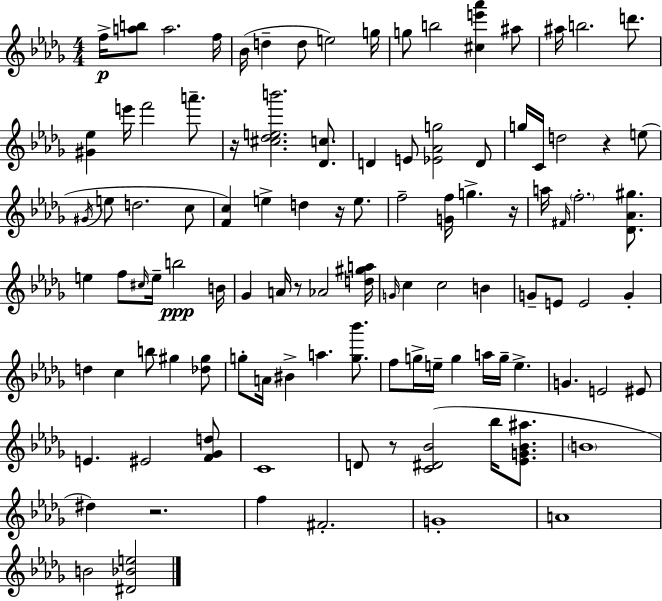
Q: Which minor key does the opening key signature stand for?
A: Bb minor